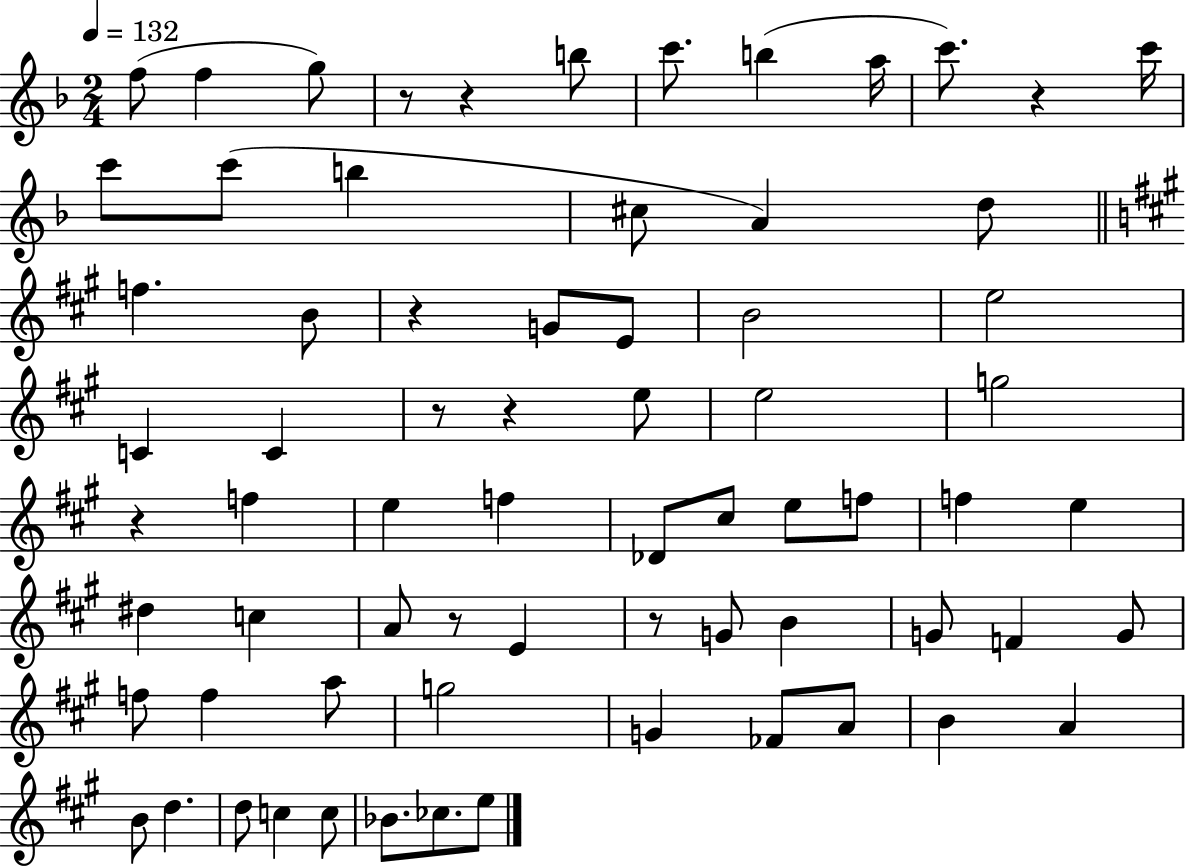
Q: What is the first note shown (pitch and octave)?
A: F5